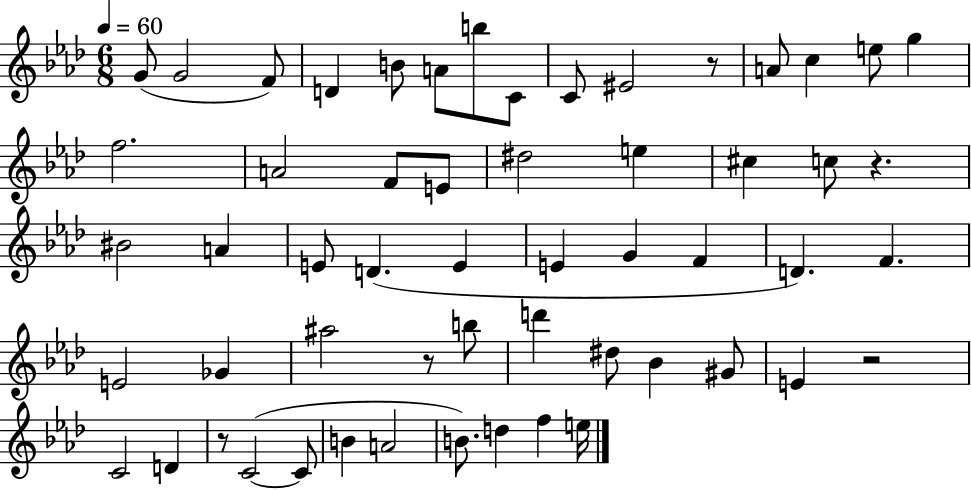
{
  \clef treble
  \numericTimeSignature
  \time 6/8
  \key aes \major
  \tempo 4 = 60
  g'8( g'2 f'8) | d'4 b'8 a'8 b''8 c'8 | c'8 eis'2 r8 | a'8 c''4 e''8 g''4 | \break f''2. | a'2 f'8 e'8 | dis''2 e''4 | cis''4 c''8 r4. | \break bis'2 a'4 | e'8 d'4.( e'4 | e'4 g'4 f'4 | d'4.) f'4. | \break e'2 ges'4 | ais''2 r8 b''8 | d'''4 dis''8 bes'4 gis'8 | e'4 r2 | \break c'2 d'4 | r8 c'2~( c'8 | b'4 a'2 | b'8.) d''4 f''4 e''16 | \break \bar "|."
}